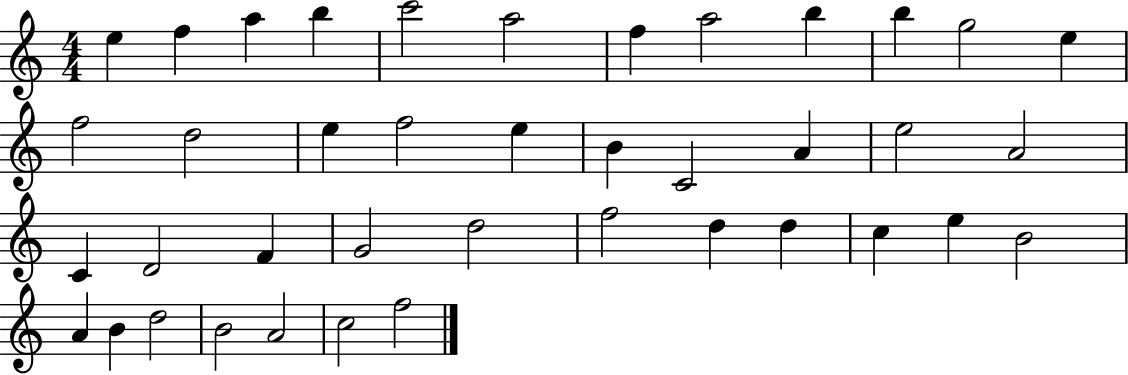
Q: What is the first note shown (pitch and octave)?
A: E5